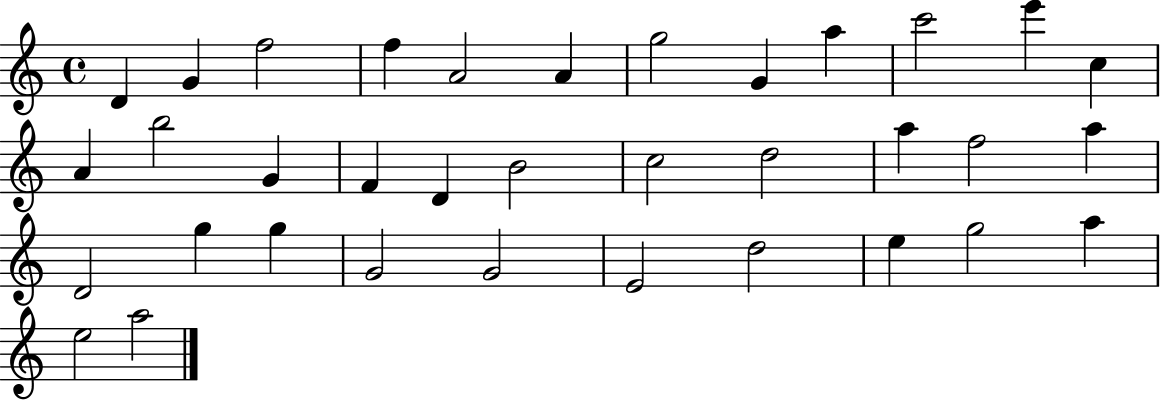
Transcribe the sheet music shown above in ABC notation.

X:1
T:
M:C
L:1/8
K:C
D2 G2 f4 | f2 A4 A2 | g4 G2 a2 | c'4 e'2 c2 |
A2 b4 G2 | F2 D2 B4 | c4 d4 | a2 f4 a2 |
D4 g2 g2 | G4 G4 | E4 d4 | e2 g4 a2 |
e4 a4 |]